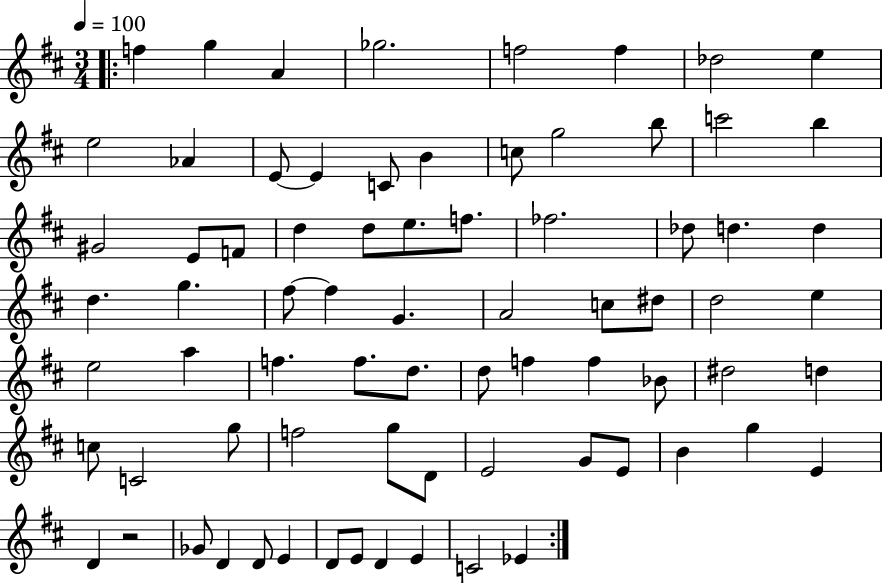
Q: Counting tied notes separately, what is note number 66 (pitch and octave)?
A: D4